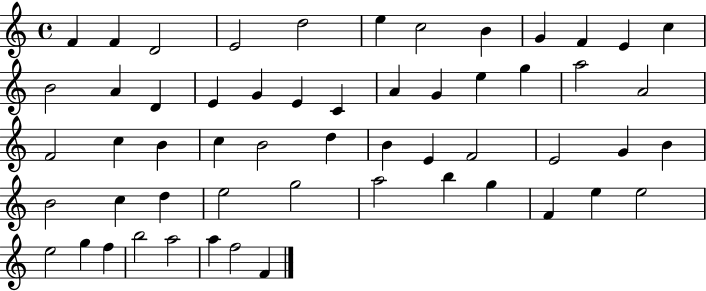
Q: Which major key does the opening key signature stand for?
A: C major